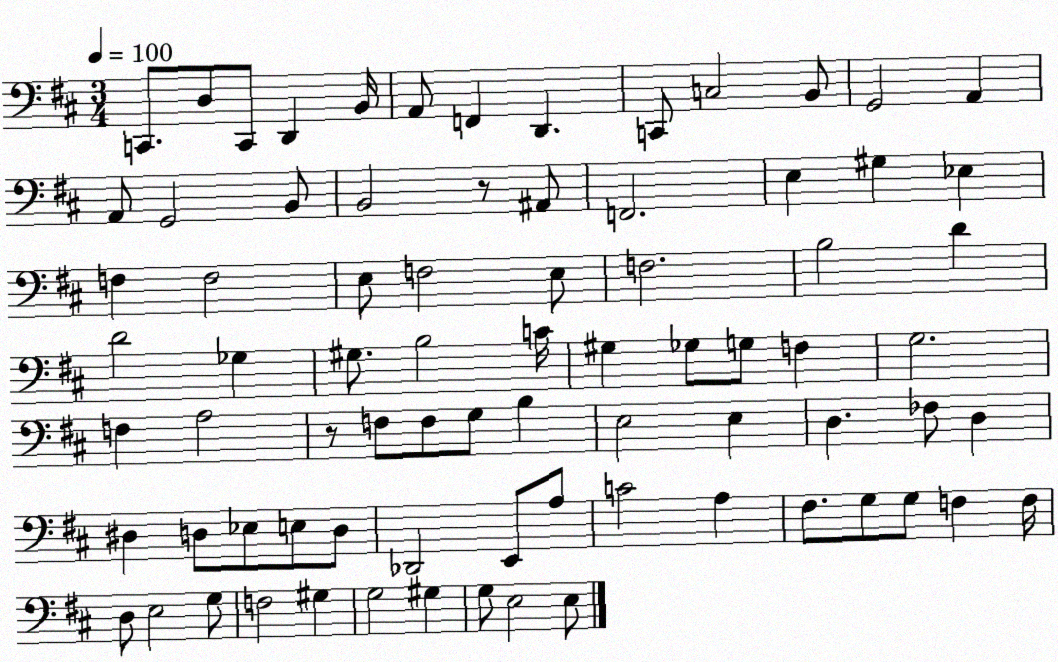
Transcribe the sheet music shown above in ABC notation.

X:1
T:
M:3/4
L:1/8
Q:1/4=100
K:D clef=bass
=C,,3/2 D, =C,, D,,2 B,,/2 | A,, =F,,2 D,,3 | =C,, =C,4 B,, | G,,4 A,,2 |
A,, G,,4 B,, | B,,4 z ^A,, | =F,,6 | E,2 ^G,2 _E,2 |
=F,2 =F,4 | E, =F,4 E, | =F,6 | B,4 D2 |
D4 _G,2 | ^G,3/2 B,4 =C/2 | ^G,2 _G, =G, =F,2 | G,6 |
=F,2 A,4 | z =F, =F, G, B,2 | E,4 E,2 | D,3 _F, D,2 |
^D,2 =D, _E, =E, =D, | _D,,4 E,, A, | =C4 A,2 | F,3/2 G, G, =F,2 =F,/2 |
D, E,4 G, | =F,4 ^G,2 | G,4 ^G,2 | G, E,4 E, |]